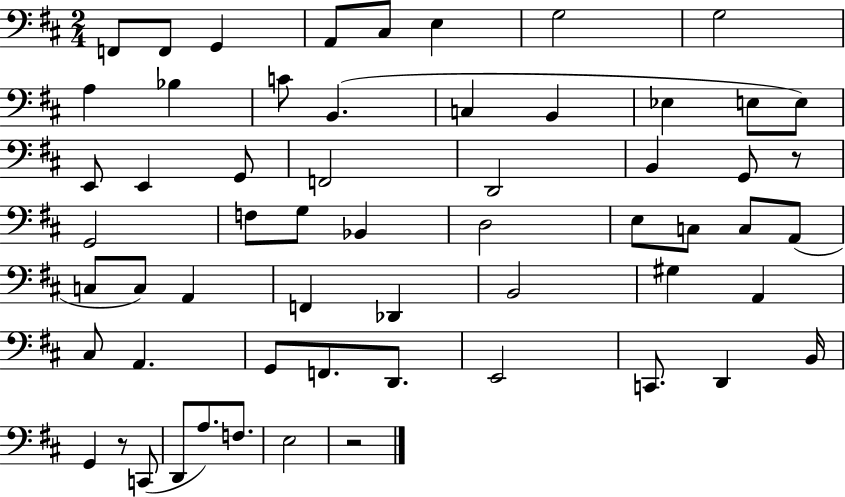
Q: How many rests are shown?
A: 3